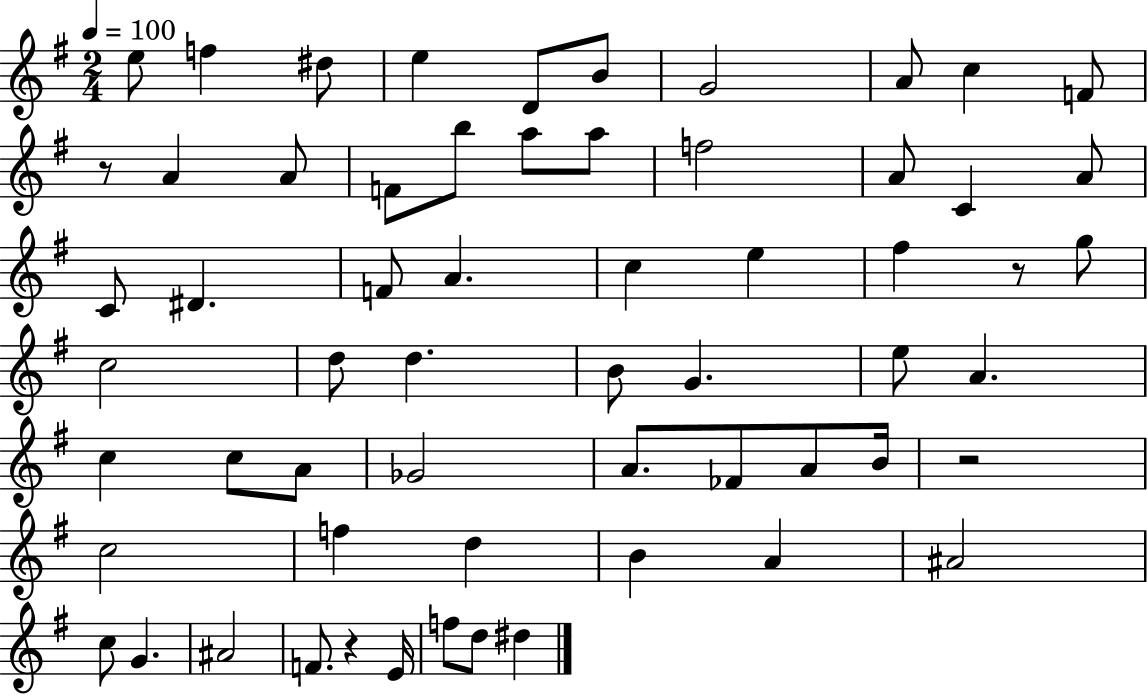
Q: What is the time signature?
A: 2/4